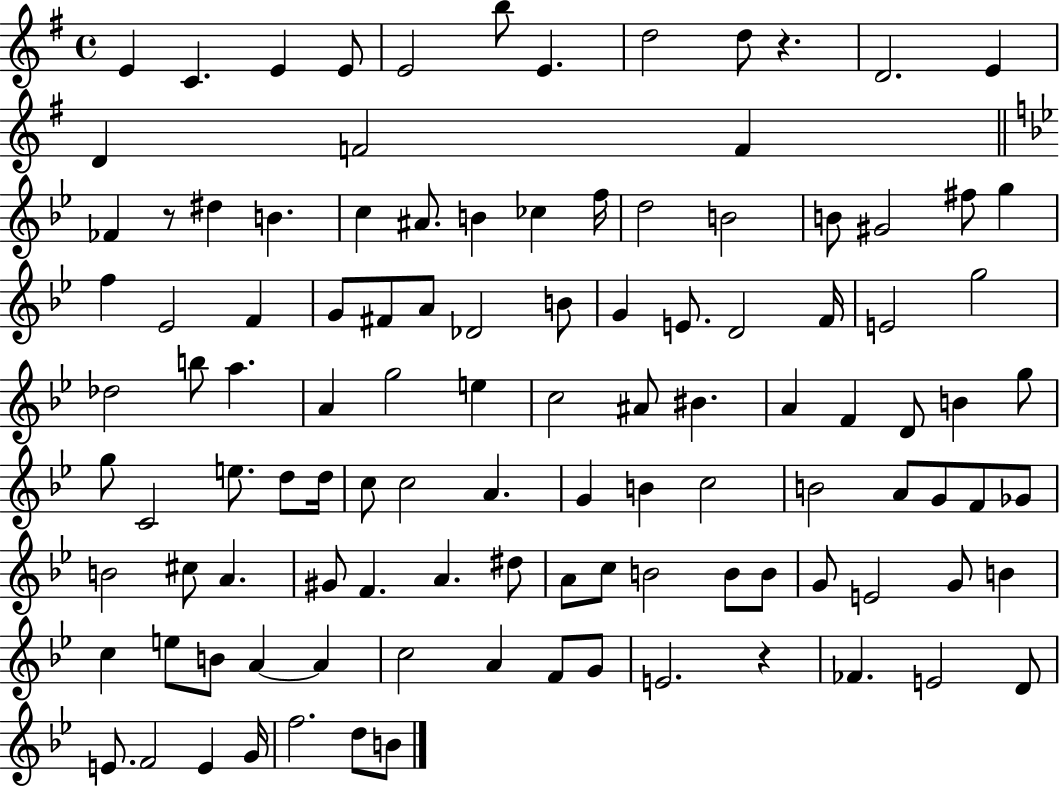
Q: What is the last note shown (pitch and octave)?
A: B4